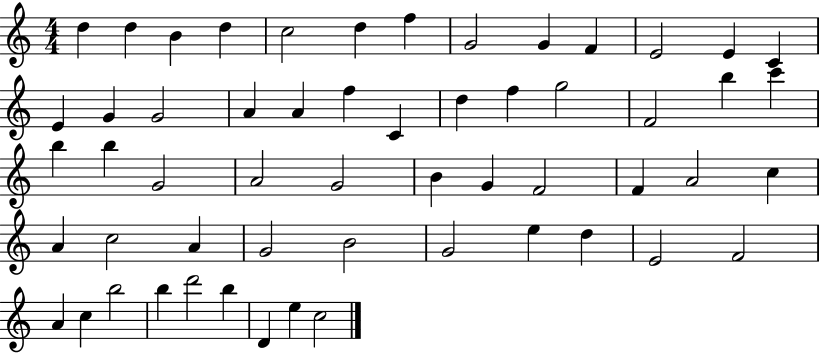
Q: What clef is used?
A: treble